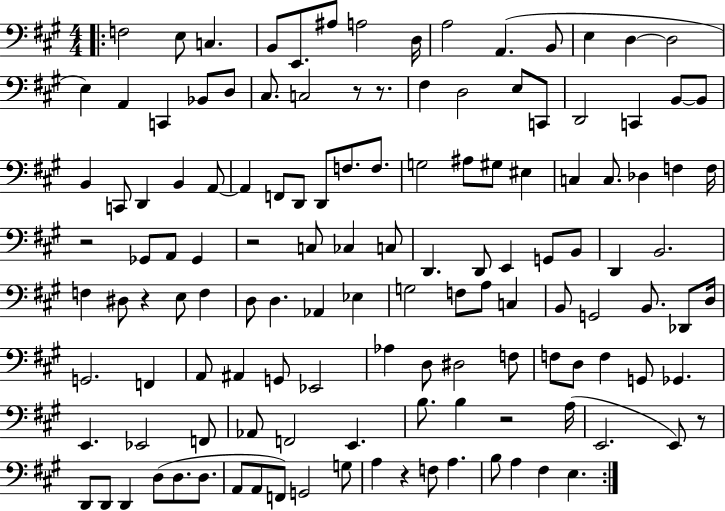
F3/h E3/e C3/q. B2/e E2/e. A#3/e A3/h D3/s A3/h A2/q. B2/e E3/q D3/q D3/h E3/q A2/q C2/q Bb2/e D3/e C#3/e. C3/h R/e R/e. F#3/q D3/h E3/e C2/e D2/h C2/q B2/e B2/e B2/q C2/e D2/q B2/q A2/e A2/q F2/e D2/e D2/e F3/e. F3/e. G3/h A#3/e G#3/e E#3/q C3/q C3/e. Db3/q F3/q F3/s R/h Gb2/e A2/e Gb2/q R/h C3/e Cb3/q C3/e D2/q. D2/e E2/q G2/e B2/e D2/q B2/h. F3/q D#3/e R/q E3/e F3/q D3/e D3/q. Ab2/q Eb3/q G3/h F3/e A3/e C3/q B2/e G2/h B2/e. Db2/e D3/s G2/h. F2/q A2/e A#2/q G2/e Eb2/h Ab3/q D3/e D#3/h F3/e F3/e D3/e F3/q G2/e Gb2/q. E2/q. Eb2/h F2/e Ab2/e F2/h E2/q. B3/e. B3/q R/h A3/s E2/h. E2/e R/e D2/e D2/e D2/q D3/e D3/e. D3/e. A2/e A2/e F2/e G2/h G3/e A3/q R/q F3/e A3/q. B3/e A3/q F#3/q E3/q.